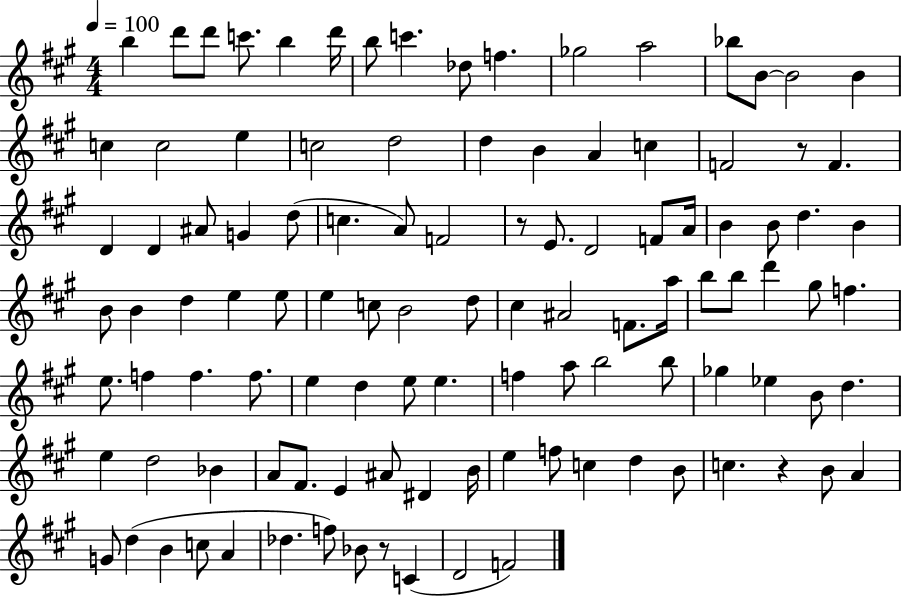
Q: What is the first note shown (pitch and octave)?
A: B5